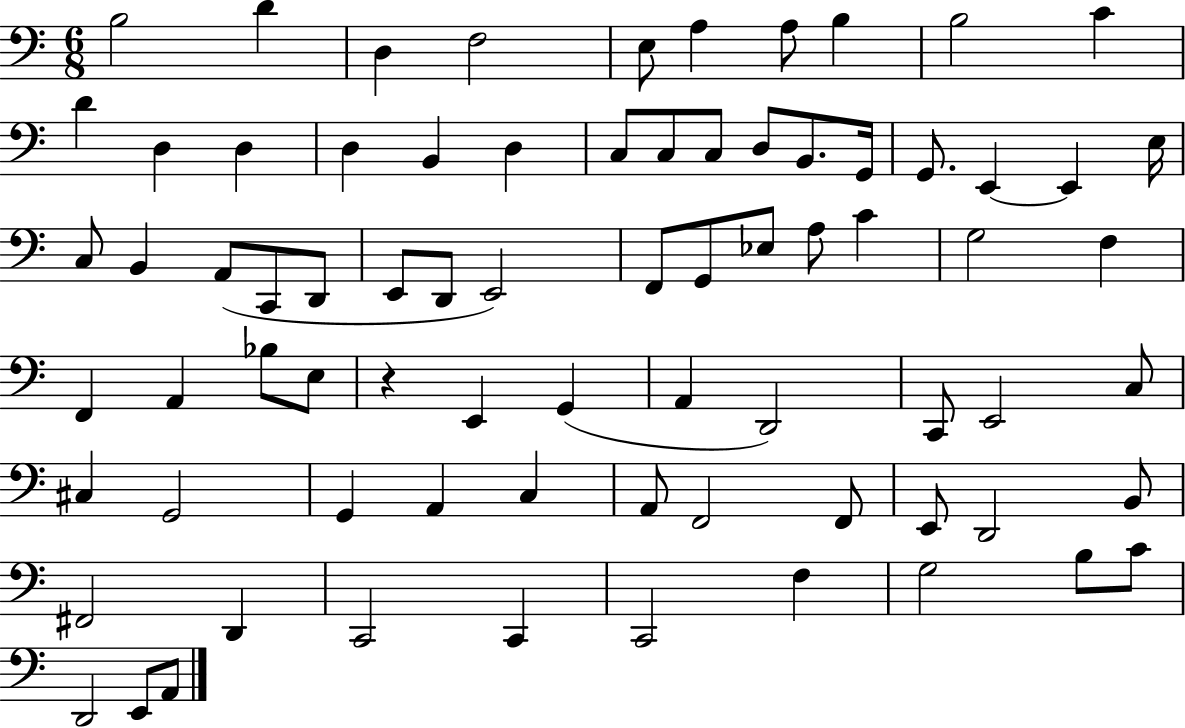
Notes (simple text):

B3/h D4/q D3/q F3/h E3/e A3/q A3/e B3/q B3/h C4/q D4/q D3/q D3/q D3/q B2/q D3/q C3/e C3/e C3/e D3/e B2/e. G2/s G2/e. E2/q E2/q E3/s C3/e B2/q A2/e C2/e D2/e E2/e D2/e E2/h F2/e G2/e Eb3/e A3/e C4/q G3/h F3/q F2/q A2/q Bb3/e E3/e R/q E2/q G2/q A2/q D2/h C2/e E2/h C3/e C#3/q G2/h G2/q A2/q C3/q A2/e F2/h F2/e E2/e D2/h B2/e F#2/h D2/q C2/h C2/q C2/h F3/q G3/h B3/e C4/e D2/h E2/e A2/e